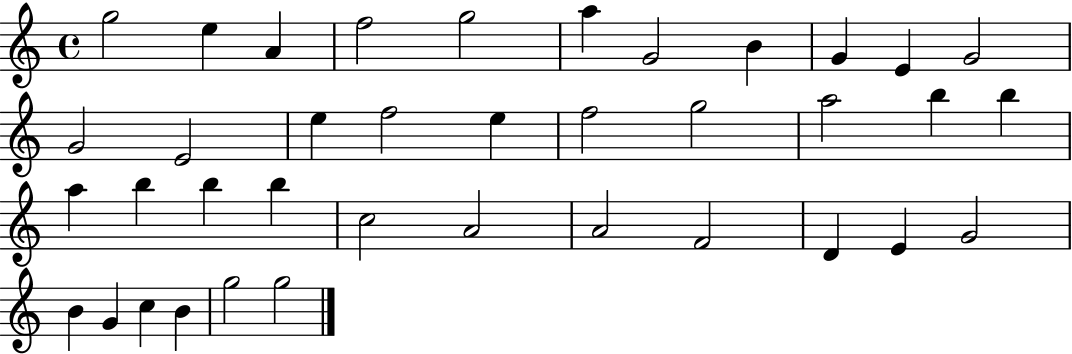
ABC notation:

X:1
T:
M:C
L:1/8
K:C
g4 e2 A2 | f4 g4 | a2 G4 B2 | G2 E2 G4 |
G4 E4 | e2 f4 e2 | f4 g4 | a4 b2 b2 |
a2 b2 b2 b2 | c4 A4 | A4 F4 | D2 E2 G4 |
B2 G2 c2 B2 | g4 g4 |]